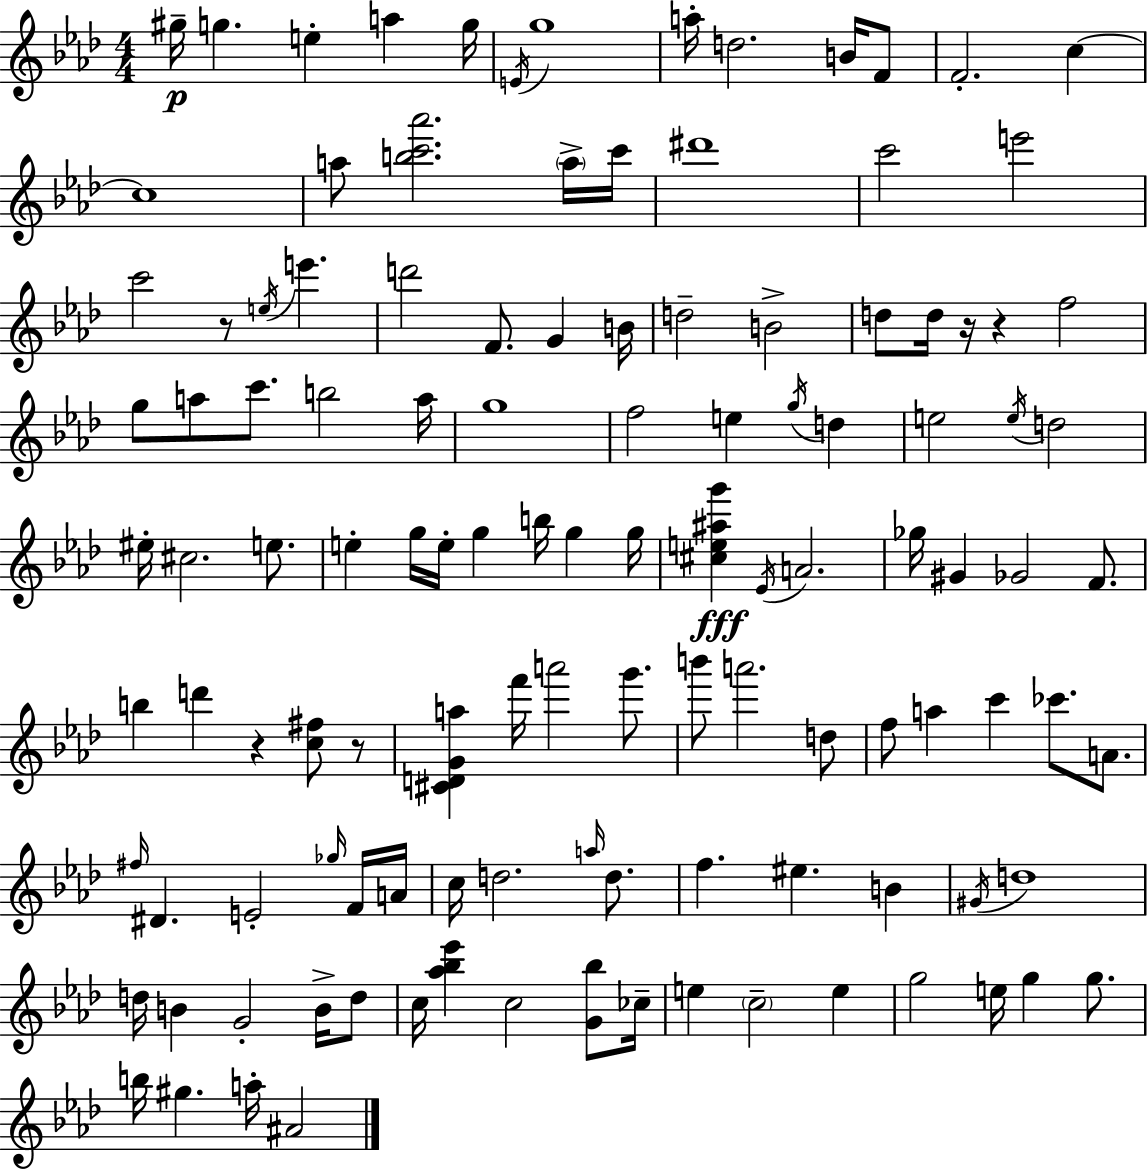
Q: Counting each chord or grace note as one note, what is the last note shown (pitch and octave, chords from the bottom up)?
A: A#4